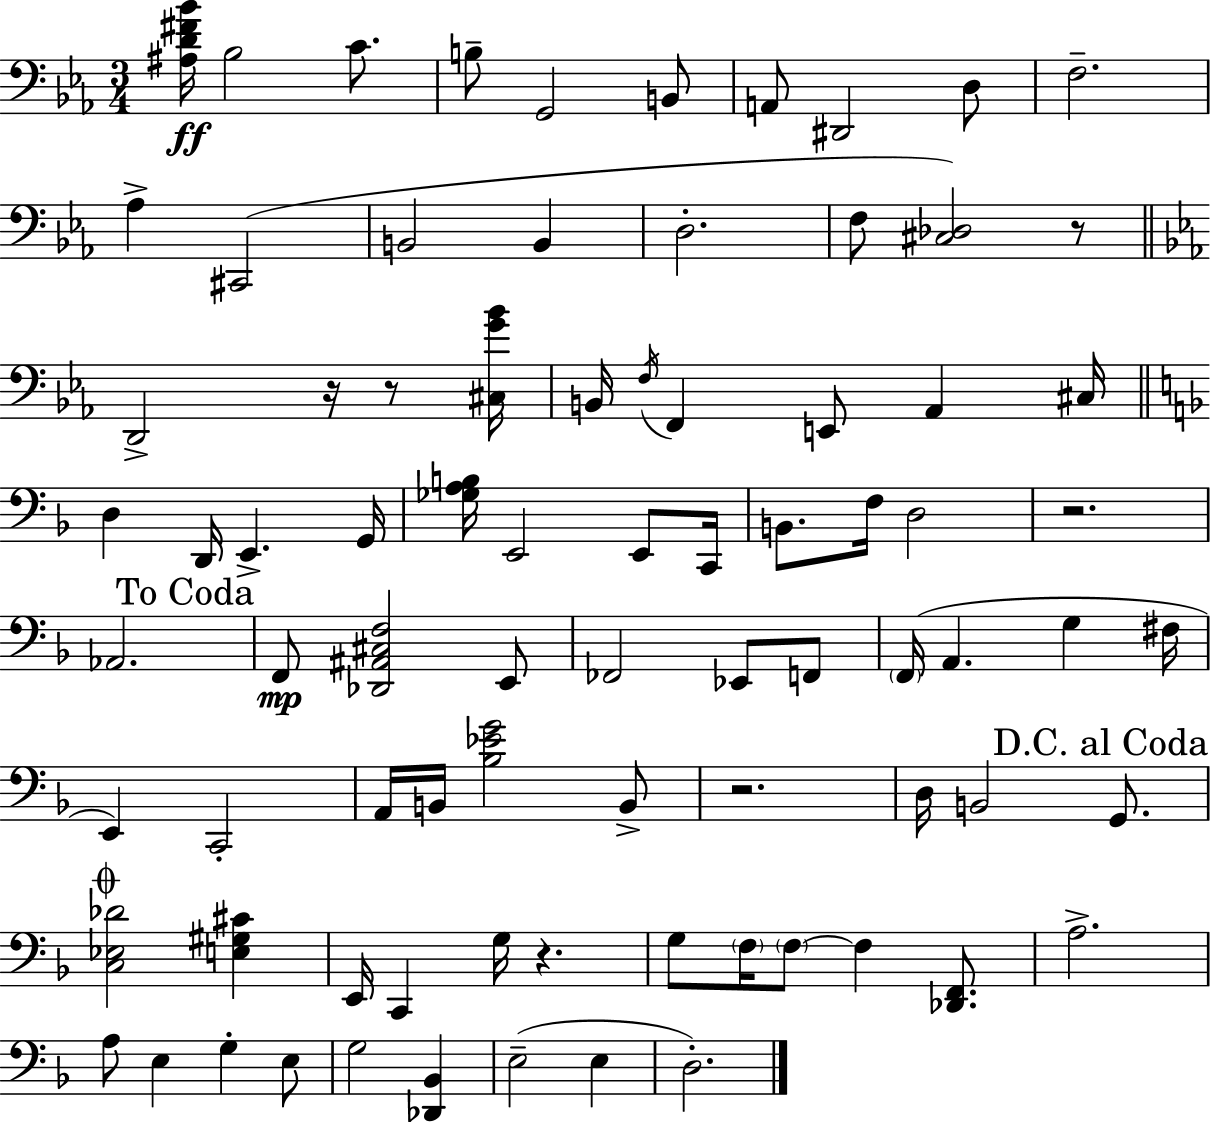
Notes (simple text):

[A#3,D4,F#4,Bb4]/s Bb3/h C4/e. B3/e G2/h B2/e A2/e D#2/h D3/e F3/h. Ab3/q C#2/h B2/h B2/q D3/h. F3/e [C#3,Db3]/h R/e D2/h R/s R/e [C#3,G4,Bb4]/s B2/s {F3/s} F2/q E2/e Ab2/q C#3/s D3/q D2/s E2/q. G2/s [Gb3,A3,B3]/s E2/h E2/e C2/s B2/e. F3/s D3/h R/h. Ab2/h. F2/e [Db2,A#2,C#3,F3]/h E2/e Fb2/h Eb2/e F2/e F2/s A2/q. G3/q F#3/s E2/q C2/h A2/s B2/s [Bb3,Eb4,G4]/h B2/e R/h. D3/s B2/h G2/e. [C3,Eb3,Db4]/h [E3,G#3,C#4]/q E2/s C2/q G3/s R/q. G3/e F3/s F3/e F3/q [Db2,F2]/e. A3/h. A3/e E3/q G3/q E3/e G3/h [Db2,Bb2]/q E3/h E3/q D3/h.